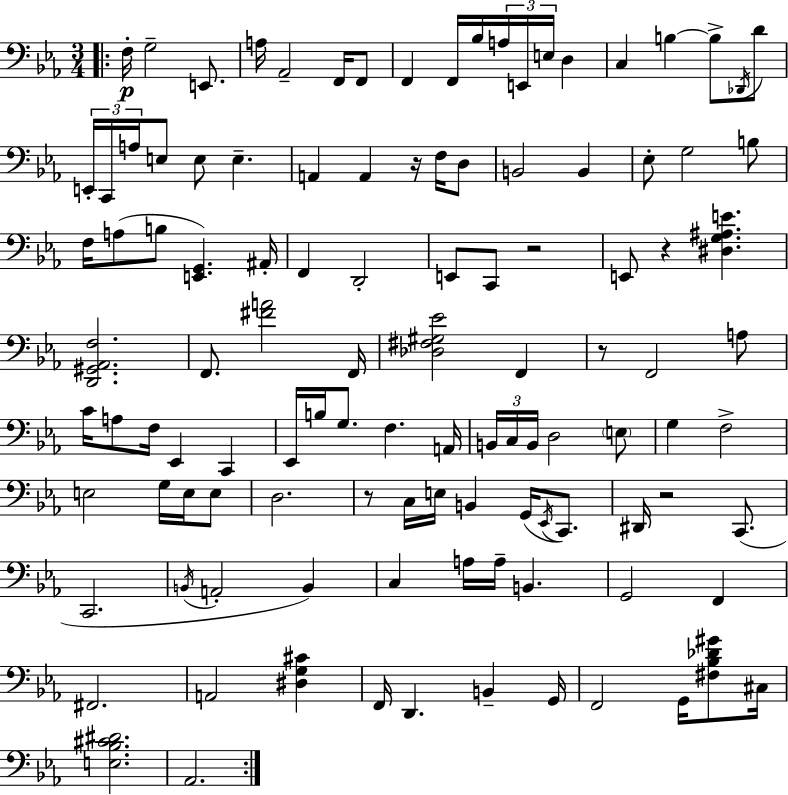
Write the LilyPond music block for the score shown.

{
  \clef bass
  \numericTimeSignature
  \time 3/4
  \key c \minor
  \repeat volta 2 { \bar ".|:" f16-.\p g2-- e,8. | a16 aes,2-- f,16 f,8 | f,4 f,16 bes16 \tuplet 3/2 { a16 e,16 e16 } d4 | c4 b4~ b8-> \acciaccatura { des,16 } d'8 | \break \tuplet 3/2 { e,16-. c,16 a16 } e8 e8 e4.-- | a,4 a,4 r16 f16 d8 | b,2 b,4 | ees8-. g2 b8 | \break f16 a8( b8 <e, g,>4.) ais,16-. | f,4 d,2-. | e,8 c,8 r2 | e,8 r4 <dis g ais e'>4. | \break <d, gis, aes, f>2. | f,8. <fis' a'>2 f,16 | <des fis gis ees'>2 f,4 | r8 f,2 a8 | \break c'16 a8 f16 ees,4 c,4 | ees,16 b16 g8. f4. a,16 | \tuplet 3/2 { b,16 c16 b,16 } d2 \parenthesize e8 | g4 f2-> | \break e2 g16 e16 e8 | d2. | r8 c16 e16 b,4 g,16( \acciaccatura { ees,16 } c,8.) | dis,16 r2 c,8.( | \break c,2. | \acciaccatura { b,16 } a,2-. b,4) | c4 a16 a16-- b,4. | g,2 f,4 | \break fis,2. | a,2 <dis g cis'>4 | f,16 d,4. b,4-- g,16 | f,2 g,16 <fis bes des' gis'>8 cis16 | \break <e bes cis' dis'>2. | aes,2. | }
}